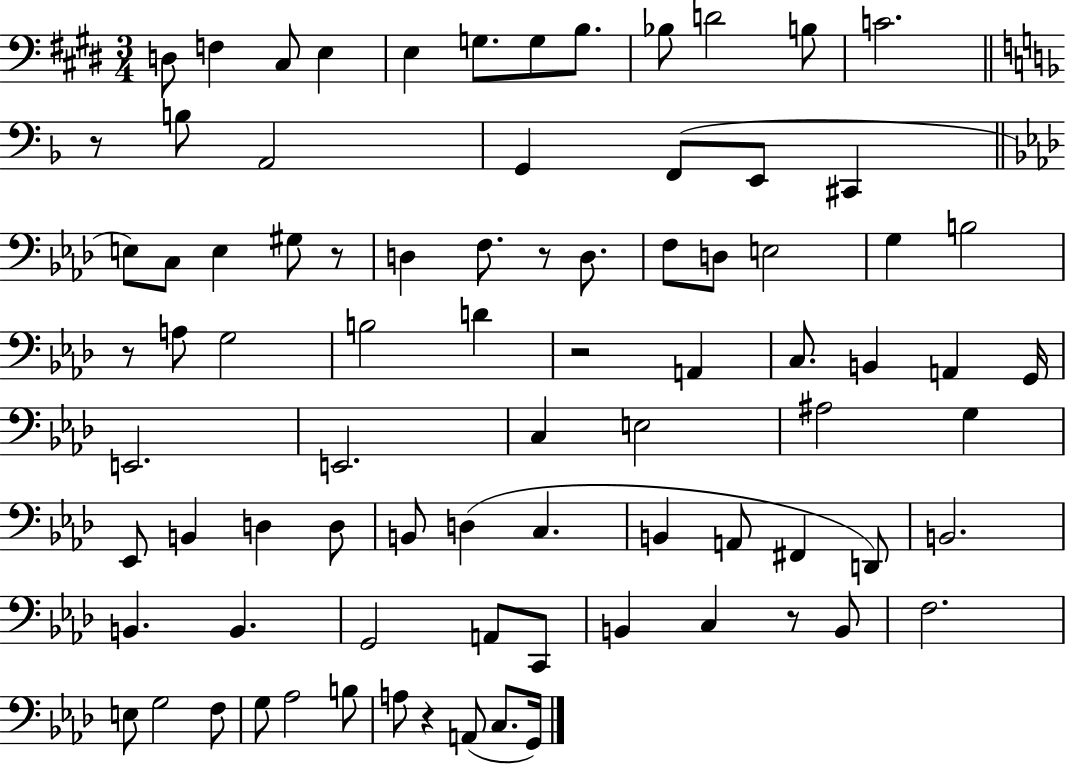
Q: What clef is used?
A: bass